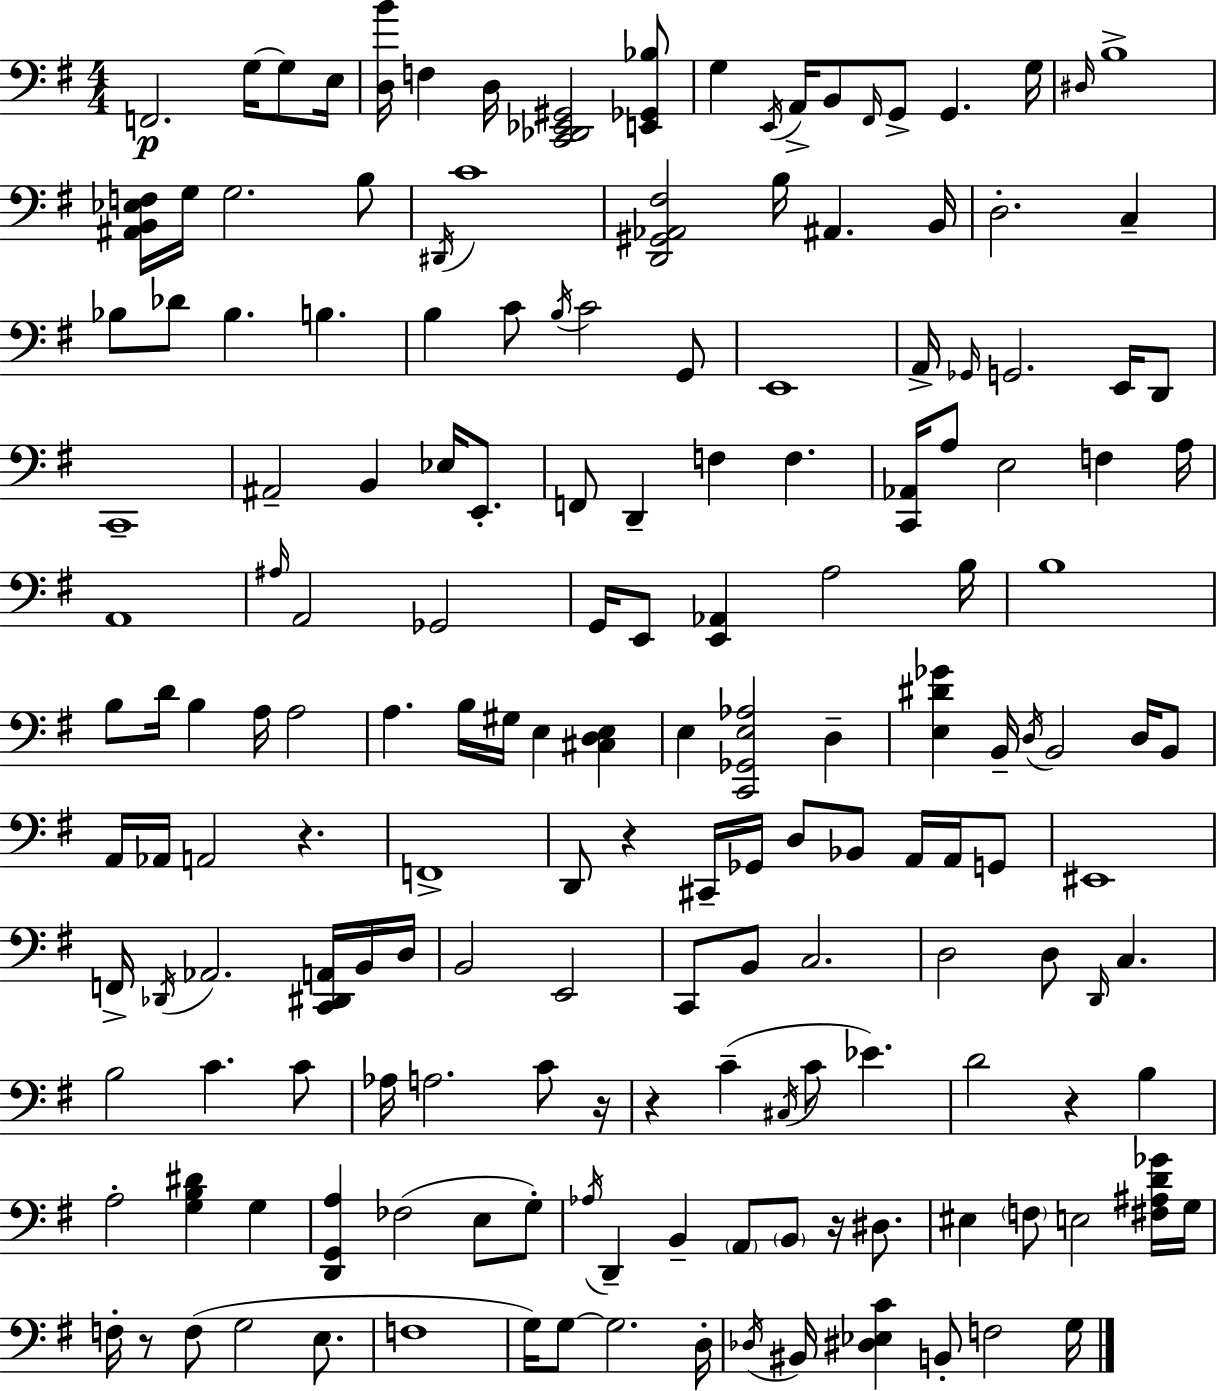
F2/h. G3/s G3/e E3/s [D3,B4]/s F3/q D3/s [C2,Db2,Eb2,G#2]/h [E2,Gb2,Bb3]/e G3/q {E2/s} A2/s B2/e {F#2/s} G2/e G2/q. G3/s {D#3/s} B3/w [A#2,B2,Eb3,F3]/s G3/s G3/h. B3/e {D#2/s} C4/w [D2,G#2,Ab2,F#3]/h B3/s A#2/q. B2/s D3/h. C3/q Bb3/e Db4/e Bb3/q. B3/q. B3/q C4/e {B3/s} C4/h G2/e E2/w A2/s {Gb2/s} G2/h. E2/s D2/e C2/w A#2/h B2/q Eb3/s E2/e. F2/e D2/q F3/q F3/q. [C2,Ab2]/s A3/e E3/h F3/q A3/s A2/w {A#3/s} A2/h Gb2/h G2/s E2/e [E2,Ab2]/q A3/h B3/s B3/w B3/e D4/s B3/q A3/s A3/h A3/q. B3/s G#3/s E3/q [C#3,D3,E3]/q E3/q [C2,Gb2,E3,Ab3]/h D3/q [E3,D#4,Gb4]/q B2/s {D3/s} B2/h D3/s B2/e A2/s Ab2/s A2/h R/q. F2/w D2/e R/q C#2/s Gb2/s D3/e Bb2/e A2/s A2/s G2/e E#2/w F2/s {Db2/s} Ab2/h. [C2,D#2,A2]/s B2/s D3/s B2/h E2/h C2/e B2/e C3/h. D3/h D3/e {D2/s} C3/q. B3/h C4/q. C4/e Ab3/s A3/h. C4/e R/s R/q C4/q {C#3/s} C4/e Eb4/q. D4/h R/q B3/q A3/h [G3,B3,D#4]/q G3/q [D2,G2,A3]/q Fb3/h E3/e G3/e {Ab3/s} D2/q B2/q A2/e B2/e R/s D#3/e. E#3/q F3/e E3/h [F#3,A#3,D4,Gb4]/s G3/s F3/s R/e F3/e G3/h E3/e. F3/w G3/s G3/e G3/h. D3/s {Db3/s} B#2/s [D#3,Eb3,C4]/q B2/e F3/h G3/s